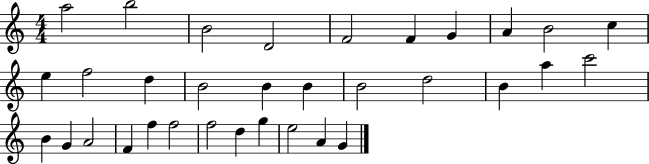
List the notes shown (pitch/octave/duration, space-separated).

A5/h B5/h B4/h D4/h F4/h F4/q G4/q A4/q B4/h C5/q E5/q F5/h D5/q B4/h B4/q B4/q B4/h D5/h B4/q A5/q C6/h B4/q G4/q A4/h F4/q F5/q F5/h F5/h D5/q G5/q E5/h A4/q G4/q